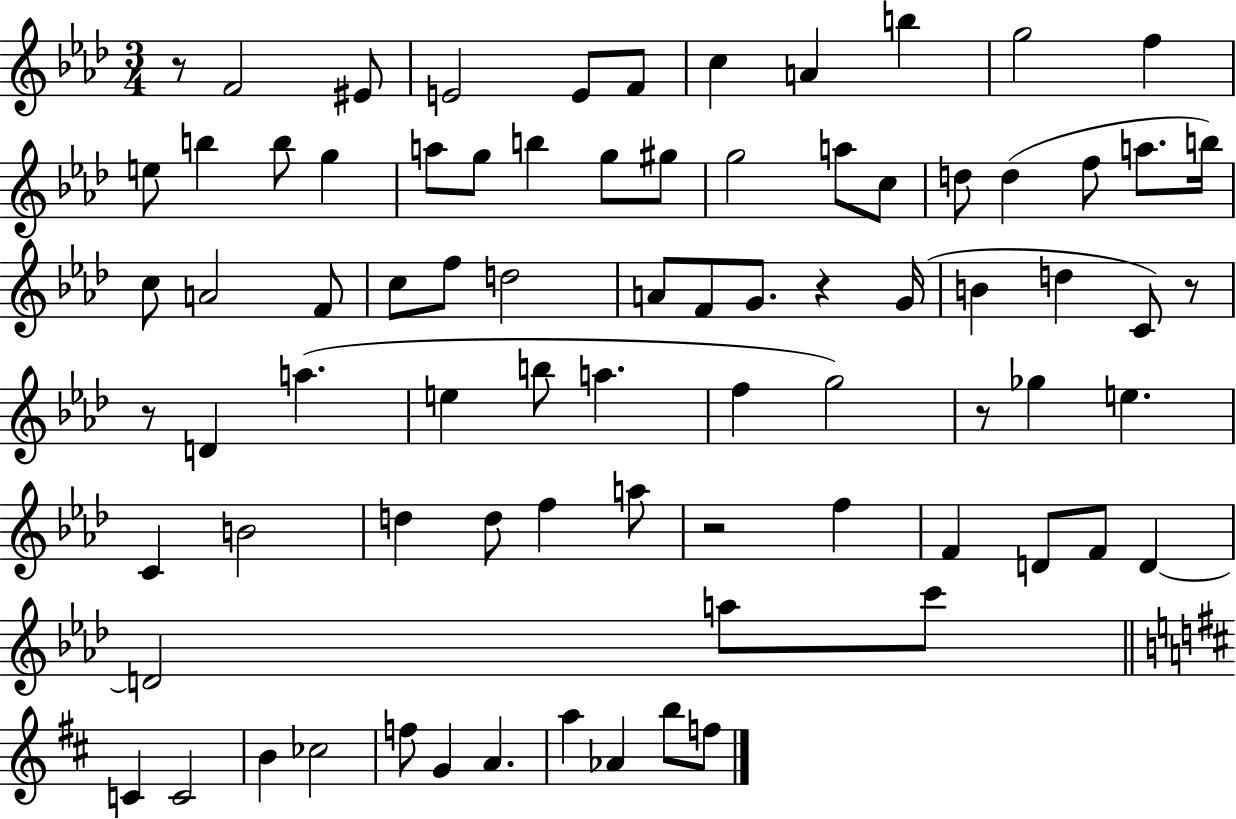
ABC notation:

X:1
T:
M:3/4
L:1/8
K:Ab
z F4 ^E | =E4 =E F | c2 =A2 =b2 | g4 f2 |
=e =b2 =b g2 | =a g =b2 g ^g | g4 =a c | =d (=d2 f =a3/2 =b/2) |
c =A4 F | c f =d4 | =A F G3/2 z2 (G/2 | =B2 =d2 C) z |
z =D2 (=a3 | =e2 =b =a3 | f2 g4) | z _g2 =e3 |
C2 =B4 | =d2 =d f2 =a | z4 f2 | F2 =D F =D2- |
=D4 =a c' ||
K:Bm
=C2 =C4 | B2 _c4 | =f G2 A3 | a2 _A2 b =f |]